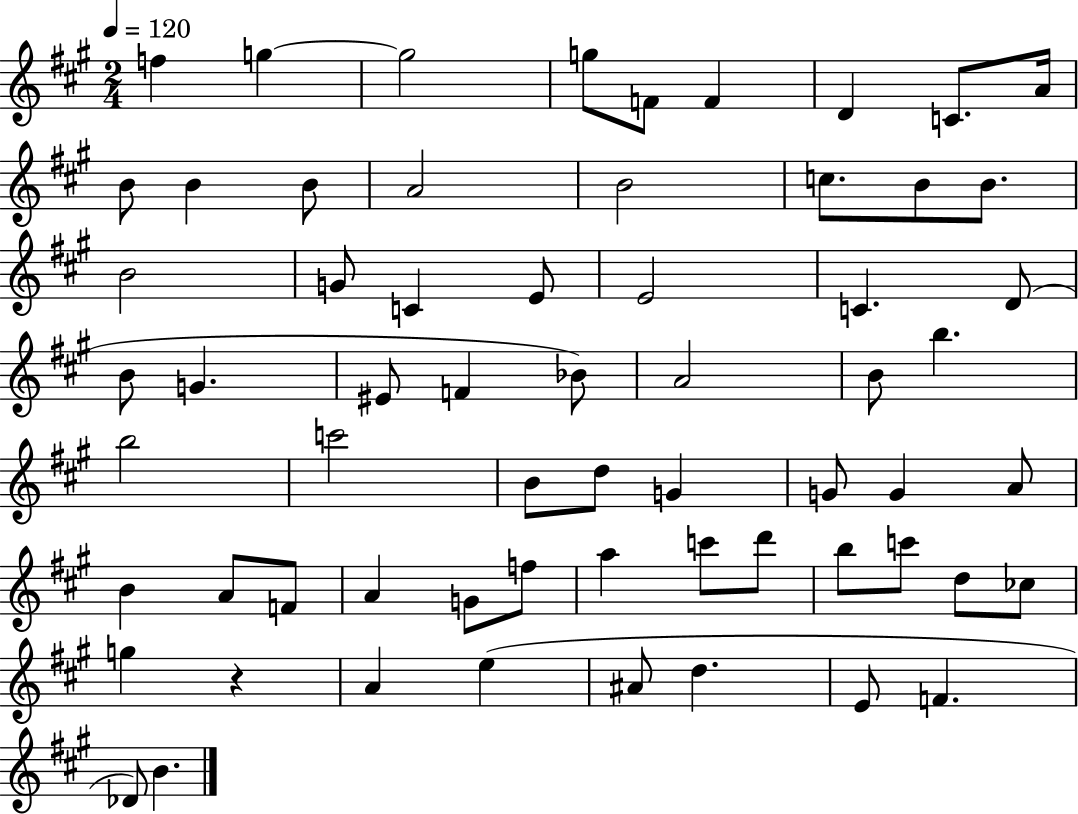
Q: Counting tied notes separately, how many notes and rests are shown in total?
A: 63